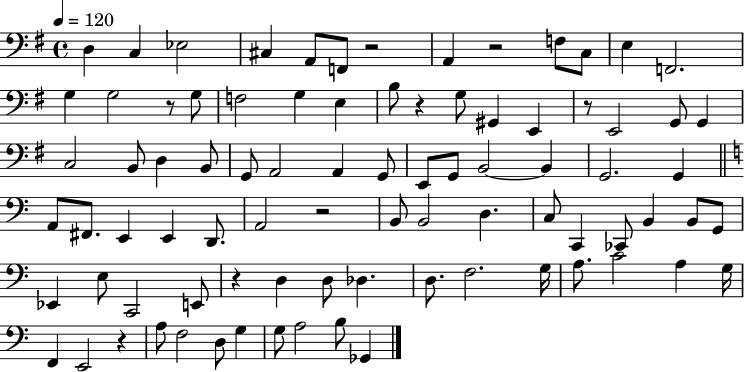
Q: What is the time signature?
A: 4/4